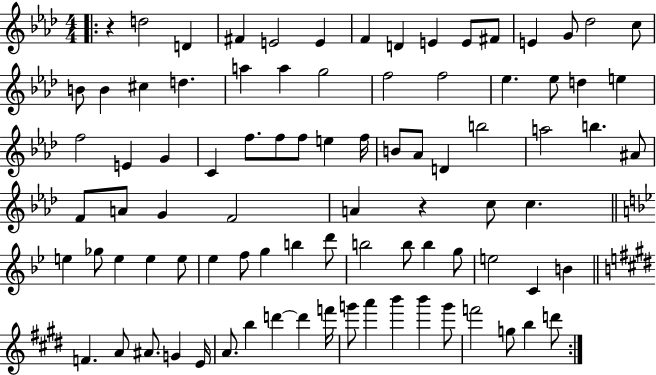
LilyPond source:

{
  \clef treble
  \numericTimeSignature
  \time 4/4
  \key aes \major
  \repeat volta 2 { \bar ".|:" r4 d''2 d'4 | fis'4 e'2 e'4 | f'4 d'4 e'4 e'8 fis'8 | e'4 g'8 des''2 c''8 | \break b'8 b'4 cis''4 d''4. | a''4 a''4 g''2 | f''2 f''2 | ees''4. ees''8 d''4 e''4 | \break f''2 e'4 g'4 | c'4 f''8. f''8 f''8 e''4 f''16 | b'8 aes'8 d'4 b''2 | a''2 b''4. ais'8 | \break f'8 a'8 g'4 f'2 | a'4 r4 c''8 c''4. | \bar "||" \break \key bes \major e''4 ges''8 e''4 e''4 e''8 | ees''4 f''8 g''4 b''4 d'''8 | b''2 b''8 b''4 g''8 | e''2 c'4 b'4 | \break \bar "||" \break \key e \major f'4. a'8 ais'8. g'4 e'16 | a'8. b''4 d'''4~ d'''4 f'''16 | g'''8 a'''4 b'''4 b'''4 g'''8 | f'''2 g''8 b''4 d'''8 | \break }
}